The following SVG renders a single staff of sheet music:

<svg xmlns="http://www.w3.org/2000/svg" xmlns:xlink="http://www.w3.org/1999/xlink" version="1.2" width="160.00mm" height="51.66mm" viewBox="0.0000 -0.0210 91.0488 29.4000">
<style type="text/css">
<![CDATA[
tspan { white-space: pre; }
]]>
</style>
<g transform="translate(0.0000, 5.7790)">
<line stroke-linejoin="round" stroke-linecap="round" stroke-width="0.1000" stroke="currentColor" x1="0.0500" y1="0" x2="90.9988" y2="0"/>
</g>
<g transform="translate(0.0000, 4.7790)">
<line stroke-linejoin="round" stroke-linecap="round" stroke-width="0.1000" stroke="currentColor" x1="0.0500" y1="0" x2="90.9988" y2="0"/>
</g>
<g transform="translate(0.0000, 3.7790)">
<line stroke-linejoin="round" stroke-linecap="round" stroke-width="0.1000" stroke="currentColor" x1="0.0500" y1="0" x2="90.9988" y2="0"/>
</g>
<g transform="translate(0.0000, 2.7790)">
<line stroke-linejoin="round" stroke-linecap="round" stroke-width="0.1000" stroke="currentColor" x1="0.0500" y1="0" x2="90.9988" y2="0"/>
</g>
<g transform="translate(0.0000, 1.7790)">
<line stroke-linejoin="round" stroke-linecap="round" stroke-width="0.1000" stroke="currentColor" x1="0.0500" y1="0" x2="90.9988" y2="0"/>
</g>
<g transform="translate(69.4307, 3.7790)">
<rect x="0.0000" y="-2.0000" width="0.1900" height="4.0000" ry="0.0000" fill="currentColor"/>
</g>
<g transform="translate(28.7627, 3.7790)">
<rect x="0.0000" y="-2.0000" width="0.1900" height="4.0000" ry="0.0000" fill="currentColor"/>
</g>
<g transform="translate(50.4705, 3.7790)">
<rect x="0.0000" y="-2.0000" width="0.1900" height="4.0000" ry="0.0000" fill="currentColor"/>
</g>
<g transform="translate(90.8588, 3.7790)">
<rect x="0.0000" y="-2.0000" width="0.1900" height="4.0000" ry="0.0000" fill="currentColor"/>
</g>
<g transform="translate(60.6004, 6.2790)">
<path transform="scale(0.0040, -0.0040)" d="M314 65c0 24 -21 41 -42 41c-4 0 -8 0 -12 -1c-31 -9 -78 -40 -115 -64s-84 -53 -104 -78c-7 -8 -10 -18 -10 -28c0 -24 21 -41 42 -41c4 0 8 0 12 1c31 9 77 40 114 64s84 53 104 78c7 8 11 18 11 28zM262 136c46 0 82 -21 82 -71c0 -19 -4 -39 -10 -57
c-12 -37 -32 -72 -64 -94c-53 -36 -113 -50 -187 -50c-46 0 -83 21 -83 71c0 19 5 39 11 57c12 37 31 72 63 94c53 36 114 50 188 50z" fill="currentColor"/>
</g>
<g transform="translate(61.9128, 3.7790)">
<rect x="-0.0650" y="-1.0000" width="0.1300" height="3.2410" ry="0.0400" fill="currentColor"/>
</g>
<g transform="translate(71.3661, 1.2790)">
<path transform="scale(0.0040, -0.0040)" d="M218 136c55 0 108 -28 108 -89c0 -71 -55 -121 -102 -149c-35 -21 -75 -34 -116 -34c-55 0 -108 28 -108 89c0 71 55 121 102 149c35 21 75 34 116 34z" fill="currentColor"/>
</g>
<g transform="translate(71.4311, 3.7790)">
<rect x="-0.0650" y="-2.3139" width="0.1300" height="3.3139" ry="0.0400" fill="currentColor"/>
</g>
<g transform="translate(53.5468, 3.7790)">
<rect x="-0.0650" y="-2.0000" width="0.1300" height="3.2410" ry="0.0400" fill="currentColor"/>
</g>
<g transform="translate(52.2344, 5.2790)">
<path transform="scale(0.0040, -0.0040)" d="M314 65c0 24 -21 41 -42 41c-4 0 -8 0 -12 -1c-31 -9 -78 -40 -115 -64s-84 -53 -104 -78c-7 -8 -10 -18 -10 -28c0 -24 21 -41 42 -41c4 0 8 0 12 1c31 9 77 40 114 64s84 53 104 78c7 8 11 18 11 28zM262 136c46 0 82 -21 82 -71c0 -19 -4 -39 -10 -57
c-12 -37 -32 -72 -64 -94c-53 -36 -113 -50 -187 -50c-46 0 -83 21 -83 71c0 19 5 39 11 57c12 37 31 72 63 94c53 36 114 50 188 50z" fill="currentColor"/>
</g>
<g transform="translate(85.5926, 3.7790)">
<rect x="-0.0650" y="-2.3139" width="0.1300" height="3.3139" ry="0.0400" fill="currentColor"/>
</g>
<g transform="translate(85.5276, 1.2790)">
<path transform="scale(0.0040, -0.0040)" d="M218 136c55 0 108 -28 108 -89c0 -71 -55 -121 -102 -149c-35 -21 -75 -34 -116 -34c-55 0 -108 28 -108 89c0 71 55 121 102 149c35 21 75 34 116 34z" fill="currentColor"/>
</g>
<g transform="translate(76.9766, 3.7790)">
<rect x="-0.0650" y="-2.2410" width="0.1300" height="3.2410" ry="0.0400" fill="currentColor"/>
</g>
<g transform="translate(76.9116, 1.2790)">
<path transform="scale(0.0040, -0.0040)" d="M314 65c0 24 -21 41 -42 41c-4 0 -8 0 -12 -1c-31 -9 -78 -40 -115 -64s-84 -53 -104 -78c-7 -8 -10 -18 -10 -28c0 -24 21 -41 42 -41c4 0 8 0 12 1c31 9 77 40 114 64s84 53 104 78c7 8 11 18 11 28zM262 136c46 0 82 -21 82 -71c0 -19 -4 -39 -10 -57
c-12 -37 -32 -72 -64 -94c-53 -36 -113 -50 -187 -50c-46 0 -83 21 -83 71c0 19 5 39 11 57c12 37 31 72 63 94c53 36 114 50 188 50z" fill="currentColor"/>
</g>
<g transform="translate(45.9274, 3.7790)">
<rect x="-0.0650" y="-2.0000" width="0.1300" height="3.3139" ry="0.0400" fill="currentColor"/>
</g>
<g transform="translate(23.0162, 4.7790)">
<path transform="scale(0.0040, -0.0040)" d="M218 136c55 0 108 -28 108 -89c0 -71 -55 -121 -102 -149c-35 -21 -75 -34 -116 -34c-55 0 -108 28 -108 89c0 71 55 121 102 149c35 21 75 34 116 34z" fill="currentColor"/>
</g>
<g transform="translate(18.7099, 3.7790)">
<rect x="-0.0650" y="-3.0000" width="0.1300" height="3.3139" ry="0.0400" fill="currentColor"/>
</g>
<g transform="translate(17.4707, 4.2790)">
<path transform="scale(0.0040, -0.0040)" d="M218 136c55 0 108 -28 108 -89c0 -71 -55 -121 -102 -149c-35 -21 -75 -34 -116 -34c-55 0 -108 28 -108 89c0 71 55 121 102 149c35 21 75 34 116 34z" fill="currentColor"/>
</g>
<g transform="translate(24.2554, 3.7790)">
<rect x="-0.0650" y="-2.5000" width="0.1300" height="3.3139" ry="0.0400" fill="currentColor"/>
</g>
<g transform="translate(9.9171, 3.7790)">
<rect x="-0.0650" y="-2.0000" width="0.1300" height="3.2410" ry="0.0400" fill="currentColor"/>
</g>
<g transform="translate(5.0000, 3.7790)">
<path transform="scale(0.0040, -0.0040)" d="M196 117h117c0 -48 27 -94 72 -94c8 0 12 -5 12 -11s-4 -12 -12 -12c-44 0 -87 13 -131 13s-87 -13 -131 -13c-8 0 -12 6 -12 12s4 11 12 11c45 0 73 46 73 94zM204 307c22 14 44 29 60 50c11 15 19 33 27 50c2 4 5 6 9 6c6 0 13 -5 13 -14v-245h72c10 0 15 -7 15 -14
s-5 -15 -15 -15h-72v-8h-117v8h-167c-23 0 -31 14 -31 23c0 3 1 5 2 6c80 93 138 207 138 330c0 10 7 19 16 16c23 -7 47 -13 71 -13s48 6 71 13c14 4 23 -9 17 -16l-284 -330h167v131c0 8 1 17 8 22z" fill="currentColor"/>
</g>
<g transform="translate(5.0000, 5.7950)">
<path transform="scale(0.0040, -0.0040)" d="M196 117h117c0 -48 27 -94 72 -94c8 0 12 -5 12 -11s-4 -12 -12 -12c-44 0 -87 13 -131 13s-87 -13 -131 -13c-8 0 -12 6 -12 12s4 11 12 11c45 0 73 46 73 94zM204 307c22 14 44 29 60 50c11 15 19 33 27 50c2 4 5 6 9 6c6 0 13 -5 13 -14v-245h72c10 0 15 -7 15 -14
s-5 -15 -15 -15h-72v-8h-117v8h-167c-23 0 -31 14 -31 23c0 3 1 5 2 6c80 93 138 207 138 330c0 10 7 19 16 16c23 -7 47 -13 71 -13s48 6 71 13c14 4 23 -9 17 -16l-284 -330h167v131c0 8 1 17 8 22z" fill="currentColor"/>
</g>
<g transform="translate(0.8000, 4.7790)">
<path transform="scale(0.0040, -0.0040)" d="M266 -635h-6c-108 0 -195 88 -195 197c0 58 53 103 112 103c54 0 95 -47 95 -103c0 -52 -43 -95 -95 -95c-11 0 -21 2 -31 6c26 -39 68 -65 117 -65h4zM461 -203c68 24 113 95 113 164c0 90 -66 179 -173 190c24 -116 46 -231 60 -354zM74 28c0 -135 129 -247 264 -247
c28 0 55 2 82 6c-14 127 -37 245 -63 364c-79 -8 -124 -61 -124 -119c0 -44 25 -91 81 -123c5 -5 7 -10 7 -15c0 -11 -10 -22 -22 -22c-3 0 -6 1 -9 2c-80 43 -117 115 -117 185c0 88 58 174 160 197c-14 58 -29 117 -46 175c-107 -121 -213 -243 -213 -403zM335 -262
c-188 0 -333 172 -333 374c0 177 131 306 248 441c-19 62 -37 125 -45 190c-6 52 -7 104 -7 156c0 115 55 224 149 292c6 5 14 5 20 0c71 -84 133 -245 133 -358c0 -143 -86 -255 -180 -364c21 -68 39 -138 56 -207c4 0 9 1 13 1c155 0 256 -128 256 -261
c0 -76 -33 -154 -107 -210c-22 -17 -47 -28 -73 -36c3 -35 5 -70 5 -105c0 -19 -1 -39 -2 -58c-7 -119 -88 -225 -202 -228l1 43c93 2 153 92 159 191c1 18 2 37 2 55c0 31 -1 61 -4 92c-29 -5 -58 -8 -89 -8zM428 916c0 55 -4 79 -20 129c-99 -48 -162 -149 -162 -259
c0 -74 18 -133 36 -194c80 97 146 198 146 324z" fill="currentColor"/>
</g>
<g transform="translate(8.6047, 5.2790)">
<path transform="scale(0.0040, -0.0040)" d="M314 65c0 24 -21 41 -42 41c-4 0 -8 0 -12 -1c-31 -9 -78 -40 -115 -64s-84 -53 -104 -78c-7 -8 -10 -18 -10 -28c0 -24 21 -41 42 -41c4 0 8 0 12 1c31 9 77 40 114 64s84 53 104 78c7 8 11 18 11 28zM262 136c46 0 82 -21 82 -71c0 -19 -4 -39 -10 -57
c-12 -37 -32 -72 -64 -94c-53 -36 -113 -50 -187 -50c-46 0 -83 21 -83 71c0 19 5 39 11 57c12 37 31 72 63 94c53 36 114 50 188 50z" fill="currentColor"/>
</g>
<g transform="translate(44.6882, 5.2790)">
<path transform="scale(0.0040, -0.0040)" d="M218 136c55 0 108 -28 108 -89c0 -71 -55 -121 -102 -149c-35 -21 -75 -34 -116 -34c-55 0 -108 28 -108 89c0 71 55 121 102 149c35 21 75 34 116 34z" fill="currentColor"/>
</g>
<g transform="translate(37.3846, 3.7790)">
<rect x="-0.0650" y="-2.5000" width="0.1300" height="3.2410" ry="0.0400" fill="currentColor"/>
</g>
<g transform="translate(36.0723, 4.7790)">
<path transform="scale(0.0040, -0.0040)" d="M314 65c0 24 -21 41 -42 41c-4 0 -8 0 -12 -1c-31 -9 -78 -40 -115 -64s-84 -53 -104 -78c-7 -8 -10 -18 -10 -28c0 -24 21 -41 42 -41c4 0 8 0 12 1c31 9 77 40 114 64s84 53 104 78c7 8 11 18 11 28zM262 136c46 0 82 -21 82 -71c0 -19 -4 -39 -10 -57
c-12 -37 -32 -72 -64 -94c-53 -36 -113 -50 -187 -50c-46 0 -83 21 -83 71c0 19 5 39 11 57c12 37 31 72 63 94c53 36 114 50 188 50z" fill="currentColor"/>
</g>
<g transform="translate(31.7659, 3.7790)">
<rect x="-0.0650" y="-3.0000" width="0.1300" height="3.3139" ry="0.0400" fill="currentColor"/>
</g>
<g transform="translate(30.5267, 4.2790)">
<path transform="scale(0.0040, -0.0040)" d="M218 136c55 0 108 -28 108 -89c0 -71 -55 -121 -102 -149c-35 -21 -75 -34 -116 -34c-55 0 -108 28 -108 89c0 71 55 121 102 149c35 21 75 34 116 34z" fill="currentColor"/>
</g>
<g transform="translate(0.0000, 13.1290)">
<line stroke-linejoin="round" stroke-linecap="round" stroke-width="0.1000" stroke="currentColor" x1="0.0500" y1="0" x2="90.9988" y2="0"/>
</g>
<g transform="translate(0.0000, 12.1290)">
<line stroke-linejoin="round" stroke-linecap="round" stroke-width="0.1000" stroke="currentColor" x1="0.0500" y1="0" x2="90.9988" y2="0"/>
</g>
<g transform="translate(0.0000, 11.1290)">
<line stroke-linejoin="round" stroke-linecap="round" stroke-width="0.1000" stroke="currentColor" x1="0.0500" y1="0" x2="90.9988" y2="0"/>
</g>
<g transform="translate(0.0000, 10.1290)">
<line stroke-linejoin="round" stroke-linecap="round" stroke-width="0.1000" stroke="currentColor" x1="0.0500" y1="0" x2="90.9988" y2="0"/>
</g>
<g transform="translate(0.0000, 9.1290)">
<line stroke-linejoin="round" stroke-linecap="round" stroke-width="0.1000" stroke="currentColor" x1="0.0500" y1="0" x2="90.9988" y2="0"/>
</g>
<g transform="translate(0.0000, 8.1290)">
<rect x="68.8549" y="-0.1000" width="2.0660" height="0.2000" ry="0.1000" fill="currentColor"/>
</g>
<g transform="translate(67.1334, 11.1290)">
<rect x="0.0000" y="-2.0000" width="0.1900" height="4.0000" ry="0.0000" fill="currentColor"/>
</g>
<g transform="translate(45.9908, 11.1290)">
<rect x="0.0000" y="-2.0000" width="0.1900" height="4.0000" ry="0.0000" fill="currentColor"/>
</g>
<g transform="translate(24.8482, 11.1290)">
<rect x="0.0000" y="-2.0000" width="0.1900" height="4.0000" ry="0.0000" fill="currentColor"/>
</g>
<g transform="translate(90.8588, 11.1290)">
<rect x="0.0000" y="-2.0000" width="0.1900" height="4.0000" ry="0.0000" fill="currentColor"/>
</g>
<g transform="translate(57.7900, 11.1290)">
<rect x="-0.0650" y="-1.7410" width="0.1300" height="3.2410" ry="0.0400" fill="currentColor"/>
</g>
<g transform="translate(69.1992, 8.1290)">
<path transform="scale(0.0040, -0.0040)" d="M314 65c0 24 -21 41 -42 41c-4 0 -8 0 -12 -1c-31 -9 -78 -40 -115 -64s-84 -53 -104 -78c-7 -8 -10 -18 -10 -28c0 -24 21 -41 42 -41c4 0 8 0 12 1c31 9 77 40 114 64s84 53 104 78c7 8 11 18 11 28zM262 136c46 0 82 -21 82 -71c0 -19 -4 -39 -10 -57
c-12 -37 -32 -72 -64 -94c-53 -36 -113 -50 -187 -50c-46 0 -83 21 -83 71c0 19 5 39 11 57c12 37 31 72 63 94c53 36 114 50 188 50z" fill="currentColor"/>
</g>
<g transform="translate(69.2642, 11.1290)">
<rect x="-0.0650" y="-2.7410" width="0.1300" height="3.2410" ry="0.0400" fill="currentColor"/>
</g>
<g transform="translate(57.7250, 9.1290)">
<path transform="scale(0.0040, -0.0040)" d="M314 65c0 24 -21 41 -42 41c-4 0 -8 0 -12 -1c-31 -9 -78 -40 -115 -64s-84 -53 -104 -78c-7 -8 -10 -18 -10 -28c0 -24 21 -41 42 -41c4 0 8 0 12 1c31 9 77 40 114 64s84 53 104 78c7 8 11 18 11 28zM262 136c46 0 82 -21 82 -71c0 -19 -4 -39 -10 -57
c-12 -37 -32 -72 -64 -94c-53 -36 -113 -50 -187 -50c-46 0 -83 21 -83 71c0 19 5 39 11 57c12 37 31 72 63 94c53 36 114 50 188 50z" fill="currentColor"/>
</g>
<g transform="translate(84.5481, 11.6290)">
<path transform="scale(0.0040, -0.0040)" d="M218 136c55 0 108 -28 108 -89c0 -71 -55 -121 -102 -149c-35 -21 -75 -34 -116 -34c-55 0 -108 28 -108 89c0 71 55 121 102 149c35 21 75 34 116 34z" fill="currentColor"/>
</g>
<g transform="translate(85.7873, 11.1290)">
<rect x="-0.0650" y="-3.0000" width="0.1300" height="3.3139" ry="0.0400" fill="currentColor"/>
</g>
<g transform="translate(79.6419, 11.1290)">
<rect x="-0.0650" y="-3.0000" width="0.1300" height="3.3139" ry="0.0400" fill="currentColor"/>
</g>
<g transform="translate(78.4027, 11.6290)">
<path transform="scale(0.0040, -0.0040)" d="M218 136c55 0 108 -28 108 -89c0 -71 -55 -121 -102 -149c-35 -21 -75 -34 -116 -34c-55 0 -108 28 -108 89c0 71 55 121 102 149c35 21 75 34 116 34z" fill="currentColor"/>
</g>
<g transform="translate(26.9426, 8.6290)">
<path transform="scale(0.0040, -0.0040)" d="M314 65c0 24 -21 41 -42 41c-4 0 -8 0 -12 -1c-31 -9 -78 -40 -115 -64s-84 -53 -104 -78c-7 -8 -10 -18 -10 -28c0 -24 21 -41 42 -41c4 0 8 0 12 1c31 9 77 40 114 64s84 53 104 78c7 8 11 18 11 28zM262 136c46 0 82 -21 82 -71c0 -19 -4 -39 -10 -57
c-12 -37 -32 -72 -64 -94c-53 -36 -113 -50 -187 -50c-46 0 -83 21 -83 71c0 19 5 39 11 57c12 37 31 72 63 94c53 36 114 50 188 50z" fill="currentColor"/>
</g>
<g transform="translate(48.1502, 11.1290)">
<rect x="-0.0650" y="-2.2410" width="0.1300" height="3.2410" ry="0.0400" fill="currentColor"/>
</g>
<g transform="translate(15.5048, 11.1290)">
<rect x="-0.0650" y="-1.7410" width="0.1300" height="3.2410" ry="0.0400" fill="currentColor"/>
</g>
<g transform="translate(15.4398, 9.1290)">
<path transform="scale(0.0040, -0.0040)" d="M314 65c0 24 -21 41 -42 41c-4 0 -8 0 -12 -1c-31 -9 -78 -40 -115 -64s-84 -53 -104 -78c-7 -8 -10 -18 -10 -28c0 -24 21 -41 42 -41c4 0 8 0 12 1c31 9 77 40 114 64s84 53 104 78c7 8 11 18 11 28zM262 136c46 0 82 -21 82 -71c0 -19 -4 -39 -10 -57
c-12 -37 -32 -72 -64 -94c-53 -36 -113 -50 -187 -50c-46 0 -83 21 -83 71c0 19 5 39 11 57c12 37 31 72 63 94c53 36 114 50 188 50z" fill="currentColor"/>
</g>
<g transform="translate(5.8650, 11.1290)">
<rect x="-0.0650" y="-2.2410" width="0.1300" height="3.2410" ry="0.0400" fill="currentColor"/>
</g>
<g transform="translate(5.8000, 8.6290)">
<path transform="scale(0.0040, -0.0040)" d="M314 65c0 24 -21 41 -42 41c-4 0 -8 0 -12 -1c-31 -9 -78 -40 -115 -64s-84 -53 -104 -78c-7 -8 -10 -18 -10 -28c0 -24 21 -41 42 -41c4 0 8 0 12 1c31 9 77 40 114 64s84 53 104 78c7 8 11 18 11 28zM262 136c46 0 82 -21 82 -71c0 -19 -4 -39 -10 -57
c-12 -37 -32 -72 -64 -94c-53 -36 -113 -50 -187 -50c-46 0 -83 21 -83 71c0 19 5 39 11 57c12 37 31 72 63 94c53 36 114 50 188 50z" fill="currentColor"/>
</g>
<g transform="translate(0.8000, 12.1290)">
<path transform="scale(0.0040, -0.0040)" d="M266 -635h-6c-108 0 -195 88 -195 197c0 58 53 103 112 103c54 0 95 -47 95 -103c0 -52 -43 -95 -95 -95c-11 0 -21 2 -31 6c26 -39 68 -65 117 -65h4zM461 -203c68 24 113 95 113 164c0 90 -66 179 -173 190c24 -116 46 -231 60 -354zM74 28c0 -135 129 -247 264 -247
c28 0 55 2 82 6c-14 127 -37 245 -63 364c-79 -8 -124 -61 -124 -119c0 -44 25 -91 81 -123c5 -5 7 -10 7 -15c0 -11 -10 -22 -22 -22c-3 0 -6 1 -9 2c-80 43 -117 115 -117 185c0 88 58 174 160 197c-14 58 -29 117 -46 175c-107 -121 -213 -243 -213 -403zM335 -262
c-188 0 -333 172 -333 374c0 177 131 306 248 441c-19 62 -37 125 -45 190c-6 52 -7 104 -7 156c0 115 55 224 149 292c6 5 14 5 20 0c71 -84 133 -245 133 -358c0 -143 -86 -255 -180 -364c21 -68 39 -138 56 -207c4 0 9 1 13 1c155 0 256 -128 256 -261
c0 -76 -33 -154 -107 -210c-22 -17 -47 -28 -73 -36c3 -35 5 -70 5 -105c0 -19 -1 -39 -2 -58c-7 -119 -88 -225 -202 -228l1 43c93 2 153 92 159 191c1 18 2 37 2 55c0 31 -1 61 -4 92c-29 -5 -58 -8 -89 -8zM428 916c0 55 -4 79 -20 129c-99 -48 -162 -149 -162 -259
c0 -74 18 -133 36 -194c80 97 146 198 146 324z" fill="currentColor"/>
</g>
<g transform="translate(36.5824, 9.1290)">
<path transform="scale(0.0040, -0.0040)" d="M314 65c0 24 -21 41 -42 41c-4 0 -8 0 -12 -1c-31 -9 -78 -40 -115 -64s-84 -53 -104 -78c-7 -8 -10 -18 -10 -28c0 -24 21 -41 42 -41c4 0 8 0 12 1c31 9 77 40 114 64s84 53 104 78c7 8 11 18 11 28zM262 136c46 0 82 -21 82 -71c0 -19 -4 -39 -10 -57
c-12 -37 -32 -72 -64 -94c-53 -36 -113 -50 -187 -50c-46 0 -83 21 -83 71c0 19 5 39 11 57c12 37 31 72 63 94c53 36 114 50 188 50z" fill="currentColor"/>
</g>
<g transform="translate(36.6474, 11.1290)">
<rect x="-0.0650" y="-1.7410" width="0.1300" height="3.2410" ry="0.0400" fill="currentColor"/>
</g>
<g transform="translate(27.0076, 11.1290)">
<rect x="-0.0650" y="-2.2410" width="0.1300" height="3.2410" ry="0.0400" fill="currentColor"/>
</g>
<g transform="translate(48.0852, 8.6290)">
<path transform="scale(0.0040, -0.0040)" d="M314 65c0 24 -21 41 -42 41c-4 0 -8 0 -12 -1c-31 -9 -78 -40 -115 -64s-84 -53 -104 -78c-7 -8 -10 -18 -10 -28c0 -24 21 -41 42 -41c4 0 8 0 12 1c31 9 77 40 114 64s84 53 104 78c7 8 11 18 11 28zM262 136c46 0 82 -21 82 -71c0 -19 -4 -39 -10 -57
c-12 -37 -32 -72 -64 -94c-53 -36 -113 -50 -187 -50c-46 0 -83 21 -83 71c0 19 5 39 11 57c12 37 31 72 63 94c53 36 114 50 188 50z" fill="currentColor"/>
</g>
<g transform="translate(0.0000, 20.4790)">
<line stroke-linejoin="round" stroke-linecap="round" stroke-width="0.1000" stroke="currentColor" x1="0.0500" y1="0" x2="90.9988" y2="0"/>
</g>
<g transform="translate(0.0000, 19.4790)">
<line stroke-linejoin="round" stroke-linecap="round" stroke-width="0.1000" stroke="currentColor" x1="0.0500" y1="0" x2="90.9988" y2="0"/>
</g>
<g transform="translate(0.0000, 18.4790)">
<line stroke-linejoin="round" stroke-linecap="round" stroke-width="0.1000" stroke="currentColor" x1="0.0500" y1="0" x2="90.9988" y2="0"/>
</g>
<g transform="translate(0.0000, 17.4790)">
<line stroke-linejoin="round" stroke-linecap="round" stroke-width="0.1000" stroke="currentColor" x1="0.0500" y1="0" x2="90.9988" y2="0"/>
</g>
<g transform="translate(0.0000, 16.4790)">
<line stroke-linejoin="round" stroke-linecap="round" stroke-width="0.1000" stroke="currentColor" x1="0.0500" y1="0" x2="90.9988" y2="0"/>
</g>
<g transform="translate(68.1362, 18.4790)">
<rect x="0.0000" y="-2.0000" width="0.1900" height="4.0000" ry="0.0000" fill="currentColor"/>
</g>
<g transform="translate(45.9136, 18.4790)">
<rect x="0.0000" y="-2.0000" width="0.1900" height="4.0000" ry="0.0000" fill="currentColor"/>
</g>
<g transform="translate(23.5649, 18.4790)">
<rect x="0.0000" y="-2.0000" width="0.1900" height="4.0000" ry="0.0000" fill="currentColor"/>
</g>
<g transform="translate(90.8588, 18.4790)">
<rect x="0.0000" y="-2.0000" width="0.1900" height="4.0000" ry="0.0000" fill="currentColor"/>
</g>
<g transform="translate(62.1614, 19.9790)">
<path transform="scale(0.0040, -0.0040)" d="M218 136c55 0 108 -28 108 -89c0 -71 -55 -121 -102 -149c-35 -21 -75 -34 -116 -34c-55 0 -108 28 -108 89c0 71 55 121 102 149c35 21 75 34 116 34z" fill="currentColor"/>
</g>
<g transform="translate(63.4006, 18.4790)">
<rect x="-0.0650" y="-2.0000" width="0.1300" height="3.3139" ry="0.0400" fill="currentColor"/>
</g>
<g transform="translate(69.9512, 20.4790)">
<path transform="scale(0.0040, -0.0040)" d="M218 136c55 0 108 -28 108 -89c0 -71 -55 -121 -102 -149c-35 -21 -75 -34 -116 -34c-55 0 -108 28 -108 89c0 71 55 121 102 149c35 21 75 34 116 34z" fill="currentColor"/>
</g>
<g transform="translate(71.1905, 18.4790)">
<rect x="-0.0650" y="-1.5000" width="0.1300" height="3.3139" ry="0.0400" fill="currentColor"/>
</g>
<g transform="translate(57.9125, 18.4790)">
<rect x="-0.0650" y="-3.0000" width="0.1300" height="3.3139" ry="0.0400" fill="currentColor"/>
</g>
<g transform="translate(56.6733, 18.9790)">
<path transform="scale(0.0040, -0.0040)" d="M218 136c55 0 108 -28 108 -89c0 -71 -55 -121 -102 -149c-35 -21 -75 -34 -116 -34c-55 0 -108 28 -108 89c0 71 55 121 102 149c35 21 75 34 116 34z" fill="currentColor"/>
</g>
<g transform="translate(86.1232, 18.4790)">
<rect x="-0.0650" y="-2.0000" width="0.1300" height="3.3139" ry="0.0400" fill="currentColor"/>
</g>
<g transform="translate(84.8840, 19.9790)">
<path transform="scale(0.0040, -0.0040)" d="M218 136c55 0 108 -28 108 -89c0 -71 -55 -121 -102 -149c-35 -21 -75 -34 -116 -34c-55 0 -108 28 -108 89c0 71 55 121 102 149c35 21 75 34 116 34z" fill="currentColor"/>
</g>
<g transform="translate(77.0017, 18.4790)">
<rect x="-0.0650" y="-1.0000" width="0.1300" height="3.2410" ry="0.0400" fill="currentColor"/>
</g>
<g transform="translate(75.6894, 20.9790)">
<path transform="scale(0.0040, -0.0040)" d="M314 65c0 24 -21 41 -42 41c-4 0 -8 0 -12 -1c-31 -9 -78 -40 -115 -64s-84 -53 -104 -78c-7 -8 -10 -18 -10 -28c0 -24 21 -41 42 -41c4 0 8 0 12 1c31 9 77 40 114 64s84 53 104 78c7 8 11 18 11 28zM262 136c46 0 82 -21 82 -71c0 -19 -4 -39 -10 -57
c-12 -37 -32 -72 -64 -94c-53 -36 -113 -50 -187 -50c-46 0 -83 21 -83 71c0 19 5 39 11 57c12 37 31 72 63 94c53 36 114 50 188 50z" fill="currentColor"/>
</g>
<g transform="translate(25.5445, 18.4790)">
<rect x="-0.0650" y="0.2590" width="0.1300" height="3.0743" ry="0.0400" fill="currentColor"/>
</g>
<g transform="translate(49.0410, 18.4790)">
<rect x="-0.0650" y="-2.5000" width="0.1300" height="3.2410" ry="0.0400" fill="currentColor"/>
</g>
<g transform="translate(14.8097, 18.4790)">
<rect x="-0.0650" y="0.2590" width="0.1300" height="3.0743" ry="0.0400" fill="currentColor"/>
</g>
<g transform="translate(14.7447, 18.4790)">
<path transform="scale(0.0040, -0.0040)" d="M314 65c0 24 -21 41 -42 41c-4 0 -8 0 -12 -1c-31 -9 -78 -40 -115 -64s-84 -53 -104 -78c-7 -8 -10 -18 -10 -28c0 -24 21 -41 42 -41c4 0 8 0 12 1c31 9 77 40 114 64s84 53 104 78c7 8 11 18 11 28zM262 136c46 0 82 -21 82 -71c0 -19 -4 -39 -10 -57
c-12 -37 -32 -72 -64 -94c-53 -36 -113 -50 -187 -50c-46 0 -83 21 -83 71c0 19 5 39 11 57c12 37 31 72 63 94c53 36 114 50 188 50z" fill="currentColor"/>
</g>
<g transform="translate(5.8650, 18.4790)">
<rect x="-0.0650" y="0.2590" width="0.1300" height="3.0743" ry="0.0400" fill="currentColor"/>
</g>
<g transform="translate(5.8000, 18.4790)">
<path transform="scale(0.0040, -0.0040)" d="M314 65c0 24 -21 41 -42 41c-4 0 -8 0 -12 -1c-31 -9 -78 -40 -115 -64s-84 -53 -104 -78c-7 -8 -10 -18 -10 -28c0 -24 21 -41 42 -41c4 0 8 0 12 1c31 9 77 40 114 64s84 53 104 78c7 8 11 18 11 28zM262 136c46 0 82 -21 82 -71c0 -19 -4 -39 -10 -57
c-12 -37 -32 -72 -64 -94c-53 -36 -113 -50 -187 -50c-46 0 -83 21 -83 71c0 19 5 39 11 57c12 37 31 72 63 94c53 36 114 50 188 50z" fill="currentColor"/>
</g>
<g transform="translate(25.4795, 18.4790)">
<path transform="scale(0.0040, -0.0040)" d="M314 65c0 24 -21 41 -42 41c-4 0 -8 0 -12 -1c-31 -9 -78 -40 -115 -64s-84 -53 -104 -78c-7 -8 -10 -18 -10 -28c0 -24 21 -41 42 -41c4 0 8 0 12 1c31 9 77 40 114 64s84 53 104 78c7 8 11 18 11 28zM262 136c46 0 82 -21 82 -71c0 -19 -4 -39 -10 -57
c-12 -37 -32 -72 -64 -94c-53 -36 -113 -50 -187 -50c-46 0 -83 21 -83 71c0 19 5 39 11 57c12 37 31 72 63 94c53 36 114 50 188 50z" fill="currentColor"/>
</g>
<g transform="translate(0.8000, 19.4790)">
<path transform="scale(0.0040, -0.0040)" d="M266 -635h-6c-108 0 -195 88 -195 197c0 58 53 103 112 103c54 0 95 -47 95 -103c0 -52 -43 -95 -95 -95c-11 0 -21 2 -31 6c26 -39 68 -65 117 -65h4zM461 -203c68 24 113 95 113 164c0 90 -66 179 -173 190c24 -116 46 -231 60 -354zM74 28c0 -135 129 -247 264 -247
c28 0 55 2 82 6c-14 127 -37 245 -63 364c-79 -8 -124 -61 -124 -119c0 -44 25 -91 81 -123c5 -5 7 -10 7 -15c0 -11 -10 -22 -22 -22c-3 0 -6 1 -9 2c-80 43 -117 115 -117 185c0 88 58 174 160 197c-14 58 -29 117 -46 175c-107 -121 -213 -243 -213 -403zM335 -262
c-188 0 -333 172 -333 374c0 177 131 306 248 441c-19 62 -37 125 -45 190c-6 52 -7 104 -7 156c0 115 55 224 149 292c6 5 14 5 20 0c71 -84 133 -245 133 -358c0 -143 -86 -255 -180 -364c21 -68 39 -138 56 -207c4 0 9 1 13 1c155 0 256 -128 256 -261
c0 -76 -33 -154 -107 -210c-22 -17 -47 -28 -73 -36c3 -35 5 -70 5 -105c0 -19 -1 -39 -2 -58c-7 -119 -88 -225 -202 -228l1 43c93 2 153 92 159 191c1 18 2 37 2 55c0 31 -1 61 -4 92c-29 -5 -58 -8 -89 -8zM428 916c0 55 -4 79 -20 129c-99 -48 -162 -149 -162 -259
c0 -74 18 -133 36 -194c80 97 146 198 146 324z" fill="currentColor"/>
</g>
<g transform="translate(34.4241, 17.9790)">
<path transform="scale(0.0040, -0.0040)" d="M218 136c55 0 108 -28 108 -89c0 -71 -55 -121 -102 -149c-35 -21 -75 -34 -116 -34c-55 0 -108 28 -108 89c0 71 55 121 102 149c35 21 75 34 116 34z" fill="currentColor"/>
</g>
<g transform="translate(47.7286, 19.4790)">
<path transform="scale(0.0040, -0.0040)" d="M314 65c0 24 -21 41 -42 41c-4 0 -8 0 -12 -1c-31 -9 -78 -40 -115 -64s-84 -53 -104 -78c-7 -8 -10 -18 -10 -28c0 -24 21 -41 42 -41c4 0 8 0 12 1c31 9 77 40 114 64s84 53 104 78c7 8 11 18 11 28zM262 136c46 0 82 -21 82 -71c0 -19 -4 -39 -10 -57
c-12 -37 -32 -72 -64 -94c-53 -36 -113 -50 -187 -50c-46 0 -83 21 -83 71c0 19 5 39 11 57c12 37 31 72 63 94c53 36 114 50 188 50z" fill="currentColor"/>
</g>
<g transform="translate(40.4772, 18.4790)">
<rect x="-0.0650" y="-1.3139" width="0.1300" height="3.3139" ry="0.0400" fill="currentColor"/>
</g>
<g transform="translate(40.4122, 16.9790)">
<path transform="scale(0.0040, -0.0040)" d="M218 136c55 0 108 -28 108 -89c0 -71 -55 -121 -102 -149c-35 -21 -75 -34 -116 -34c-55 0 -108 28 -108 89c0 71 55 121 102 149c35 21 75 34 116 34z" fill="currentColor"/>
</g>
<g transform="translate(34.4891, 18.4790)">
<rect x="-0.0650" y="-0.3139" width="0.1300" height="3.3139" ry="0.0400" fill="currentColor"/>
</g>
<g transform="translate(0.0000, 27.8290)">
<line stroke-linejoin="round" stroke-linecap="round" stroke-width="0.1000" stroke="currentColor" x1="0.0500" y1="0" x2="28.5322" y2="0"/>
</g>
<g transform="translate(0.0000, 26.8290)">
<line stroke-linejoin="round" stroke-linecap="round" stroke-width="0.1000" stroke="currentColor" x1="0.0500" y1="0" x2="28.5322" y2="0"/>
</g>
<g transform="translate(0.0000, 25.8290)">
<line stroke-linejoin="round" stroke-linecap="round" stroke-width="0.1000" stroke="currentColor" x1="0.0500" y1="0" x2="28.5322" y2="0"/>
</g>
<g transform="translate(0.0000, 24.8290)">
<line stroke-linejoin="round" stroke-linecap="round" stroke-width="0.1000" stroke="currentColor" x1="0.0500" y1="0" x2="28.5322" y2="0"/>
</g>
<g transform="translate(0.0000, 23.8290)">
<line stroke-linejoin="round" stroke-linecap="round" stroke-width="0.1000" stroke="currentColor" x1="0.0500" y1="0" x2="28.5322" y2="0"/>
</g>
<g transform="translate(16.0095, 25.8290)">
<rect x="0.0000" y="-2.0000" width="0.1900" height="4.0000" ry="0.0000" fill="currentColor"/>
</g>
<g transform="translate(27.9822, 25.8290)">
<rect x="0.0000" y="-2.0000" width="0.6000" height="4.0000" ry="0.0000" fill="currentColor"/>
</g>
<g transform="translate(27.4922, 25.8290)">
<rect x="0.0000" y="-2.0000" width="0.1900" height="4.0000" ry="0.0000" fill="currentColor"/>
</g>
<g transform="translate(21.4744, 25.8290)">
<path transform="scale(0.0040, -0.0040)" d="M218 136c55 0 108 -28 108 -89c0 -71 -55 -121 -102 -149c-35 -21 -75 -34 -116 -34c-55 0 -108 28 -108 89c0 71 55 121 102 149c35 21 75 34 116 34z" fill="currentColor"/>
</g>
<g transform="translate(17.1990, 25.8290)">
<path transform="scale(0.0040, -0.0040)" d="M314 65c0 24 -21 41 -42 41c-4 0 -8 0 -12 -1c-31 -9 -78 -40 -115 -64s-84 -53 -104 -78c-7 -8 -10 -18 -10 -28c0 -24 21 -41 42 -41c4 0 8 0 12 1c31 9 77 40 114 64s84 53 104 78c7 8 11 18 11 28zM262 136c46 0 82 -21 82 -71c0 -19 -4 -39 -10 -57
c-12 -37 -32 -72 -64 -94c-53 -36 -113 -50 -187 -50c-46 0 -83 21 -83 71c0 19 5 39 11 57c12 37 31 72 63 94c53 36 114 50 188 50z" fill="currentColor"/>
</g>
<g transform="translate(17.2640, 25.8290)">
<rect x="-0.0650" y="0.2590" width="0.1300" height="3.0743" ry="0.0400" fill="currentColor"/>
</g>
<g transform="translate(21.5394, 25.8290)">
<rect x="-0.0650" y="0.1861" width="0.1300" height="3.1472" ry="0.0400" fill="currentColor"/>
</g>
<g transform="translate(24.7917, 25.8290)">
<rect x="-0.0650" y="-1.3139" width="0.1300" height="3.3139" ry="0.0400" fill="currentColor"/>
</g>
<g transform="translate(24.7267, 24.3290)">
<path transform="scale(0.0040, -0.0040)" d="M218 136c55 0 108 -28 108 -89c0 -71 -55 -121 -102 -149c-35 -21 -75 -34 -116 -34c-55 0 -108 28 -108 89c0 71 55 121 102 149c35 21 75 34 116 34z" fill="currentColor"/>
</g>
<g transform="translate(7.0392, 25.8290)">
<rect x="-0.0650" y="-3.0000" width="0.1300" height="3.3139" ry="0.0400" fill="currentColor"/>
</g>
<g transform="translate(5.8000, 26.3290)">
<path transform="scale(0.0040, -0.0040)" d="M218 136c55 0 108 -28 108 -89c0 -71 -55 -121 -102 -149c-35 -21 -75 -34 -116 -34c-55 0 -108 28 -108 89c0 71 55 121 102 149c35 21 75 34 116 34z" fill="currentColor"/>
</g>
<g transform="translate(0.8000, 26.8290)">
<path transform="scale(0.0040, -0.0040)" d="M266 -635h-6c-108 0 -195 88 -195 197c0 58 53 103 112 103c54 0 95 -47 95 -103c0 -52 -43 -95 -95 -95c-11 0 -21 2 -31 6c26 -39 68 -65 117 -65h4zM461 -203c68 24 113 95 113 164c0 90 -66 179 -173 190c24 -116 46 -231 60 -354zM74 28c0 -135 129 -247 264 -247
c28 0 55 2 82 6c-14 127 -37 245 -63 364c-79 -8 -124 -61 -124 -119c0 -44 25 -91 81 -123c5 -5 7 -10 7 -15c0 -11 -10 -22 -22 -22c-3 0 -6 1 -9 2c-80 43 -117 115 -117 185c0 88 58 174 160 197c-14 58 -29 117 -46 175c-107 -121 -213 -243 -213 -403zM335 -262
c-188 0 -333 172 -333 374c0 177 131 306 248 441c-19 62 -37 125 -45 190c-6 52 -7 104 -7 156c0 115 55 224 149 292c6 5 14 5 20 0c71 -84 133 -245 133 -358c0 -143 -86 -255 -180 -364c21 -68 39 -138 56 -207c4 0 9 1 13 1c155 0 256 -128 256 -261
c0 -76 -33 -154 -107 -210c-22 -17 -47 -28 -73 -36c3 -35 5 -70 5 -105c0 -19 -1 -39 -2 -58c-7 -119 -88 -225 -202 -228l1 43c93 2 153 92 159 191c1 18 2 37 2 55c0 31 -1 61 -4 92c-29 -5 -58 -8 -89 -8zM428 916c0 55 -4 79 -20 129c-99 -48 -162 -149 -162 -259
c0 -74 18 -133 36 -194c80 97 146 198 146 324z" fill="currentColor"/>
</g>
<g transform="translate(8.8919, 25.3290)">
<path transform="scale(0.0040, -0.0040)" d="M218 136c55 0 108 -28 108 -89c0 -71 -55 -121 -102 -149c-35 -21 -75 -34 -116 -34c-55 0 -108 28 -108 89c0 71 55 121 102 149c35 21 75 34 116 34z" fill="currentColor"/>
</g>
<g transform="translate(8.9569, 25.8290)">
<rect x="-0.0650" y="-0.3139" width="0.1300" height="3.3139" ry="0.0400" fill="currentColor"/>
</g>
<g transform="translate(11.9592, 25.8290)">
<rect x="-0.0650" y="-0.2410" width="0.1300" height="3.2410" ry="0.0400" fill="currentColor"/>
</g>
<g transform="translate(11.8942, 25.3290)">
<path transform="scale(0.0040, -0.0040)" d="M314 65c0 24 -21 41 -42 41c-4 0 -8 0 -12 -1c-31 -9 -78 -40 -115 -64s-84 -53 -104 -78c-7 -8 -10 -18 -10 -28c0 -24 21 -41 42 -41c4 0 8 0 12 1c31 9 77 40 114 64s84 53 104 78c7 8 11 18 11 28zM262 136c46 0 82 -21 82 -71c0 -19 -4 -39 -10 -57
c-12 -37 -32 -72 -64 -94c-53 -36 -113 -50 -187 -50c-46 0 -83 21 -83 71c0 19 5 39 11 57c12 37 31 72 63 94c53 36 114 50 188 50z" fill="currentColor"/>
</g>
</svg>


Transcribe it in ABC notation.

X:1
T:
M:4/4
L:1/8
K:C
F4 A2 G2 | A2 G4 F2 | F4 D4 | g2 g4 g2 |
g4 f4 | g4 f4 | g4 f4 | a4 A2 A2 |
B4 B4 | B4 c2 e2 | G4 A2 F2 | E2 D4 F2 |
A2 c2 c4 | B4 B2 e2 |]